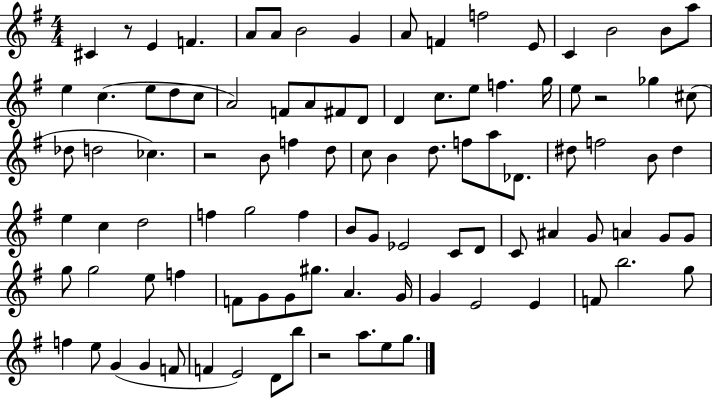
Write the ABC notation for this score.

X:1
T:
M:4/4
L:1/8
K:G
^C2 z E2 =F3 | A A B4 G2 | A =F2 =f4 E | C2 B4 B a |
e2 (c3 e d c | A4) =F A ^F D | D2 c3/2 e =f3 g/2 | e z4 _g2 (^c |
_d =d4 _c3) | z4 B =f2 d | c B2 d3/2 =f a _D3/2 | ^d =f4 B ^d2 |
e2 c2 d4 | =f2 g4 =f2 | B G _E4 C D | C ^A2 G =A2 G G |
g g4 e =f2 | =F G G ^g3/2 A3 =G/2 | G2 E4 E2 | =F b6 g |
=f2 e (G2 G2 =F | =F2 E4) D b | z4 a3/2 e g3/2 |]